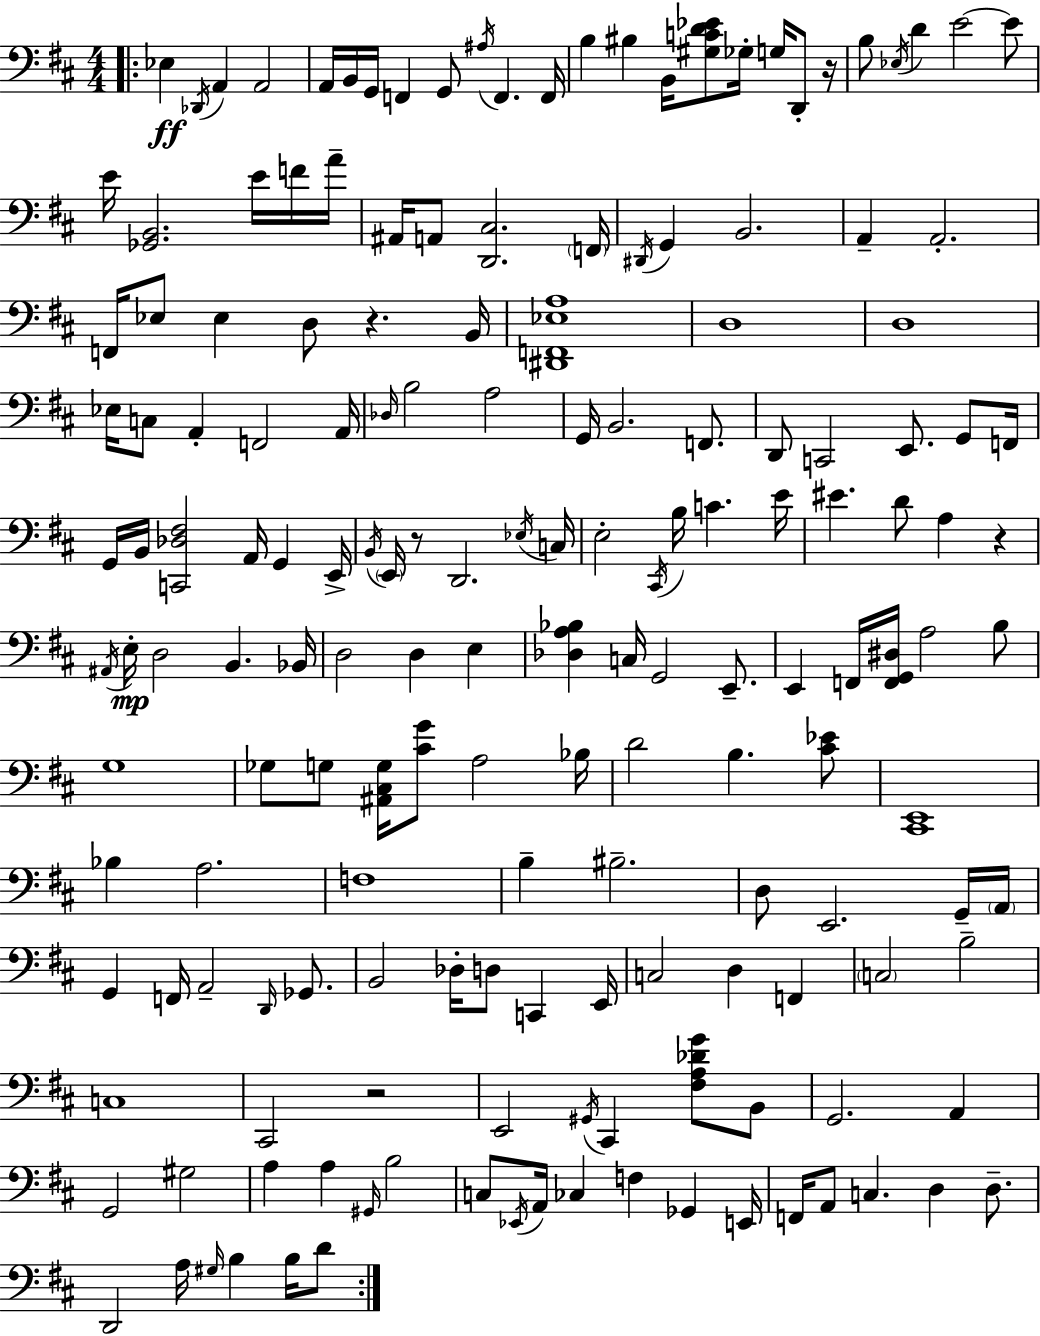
X:1
T:
M:4/4
L:1/8
K:D clef=bass
|: !ff!_E,2 {/_D,,/2} A,,2 A,,4 | A,,/2 B,,/2 G,,/2 =F,,2 G,, {/^A,/2} =F,,3 =F,,/2 | B,2 ^B,2 =B,,/2 [^G,=CD_E] ._G,/2 =G,/2 .D,, z/2 | B, {/_E,/2} D2 =E4- =E |
E/2 [_G,,B,,]6 E/2 =F/2 !tenuto!A/2 | ^A,,/2 =A,, [D,,C,]6 =F,,/2 | {/^D,,/2} G,,2 B,,6 | !tenuto!A,,2 .A,,6 |
=F,,/2 _E, _E,2 D, z3 B,,/2 | [^D,,=F,,_E,A,]8 | D,8 | D,8 |
_E,/2 =C, .A,,2 =F,,4 A,,/2 | {_D,/2} B,4 A,4 | G,,/2 B,,6 =F,,3/2 | D,, =C,,4 E,,3/2 G,, =F,,/2 |
G,,/2 B,,/2 [=C,,_D,F,]4 A,,/2 G,,2 !accent!E,,/2 | {/B,,/2} E,,/2 z D,,6 {/_E,/2} =C,/2 | .E,4 {/C,,/2} B,/2 =C3 E/2 | ^E3 D A,2 z2 |
{/^A,,/2} !mp!.E,/2 D,4 B,,3 _B,,/2 | D,4 D,2 E,2 | [_D,A,_B,]2 =C,/2 G,,4 !tenuto!E,,3/2 | E,,2 =F,,/2 [=F,,G,,^D,]/2 A,4 B, |
G,8 | _G, =G, [^A,,C,=G,]/2 [C=G] =A,4 _B,/2 | D4 B,3 [C_E] | [C,,E,,]8 |
_B,2 A,6 | =F,8 | !tenuto!B,2 !tenuto!^B,6 | D, E,,6 !tenuto!G,,/2 A,,/2 |
G,,2 =F,,/2 !tenuto!A,,4 {D,,/2} _G,,3/2 | B,,4 ._D,/2 =D, =C,,2 E,,/2 | =C,4 D,2 =F,,2 | =C,4 !tenuto!B,4 |
=C,8 | C,,4 z4 | E,,4 {/^G,,/2} C,,2 [F,A,_D=G] B,, | G,,6 A,,2 |
G,,4 ^G,4 | A,2 A,2 {^G,,/2} B,4 | =C, {/_E,,/2} A,,/2 _C,2 =F,2 _G,,2 =E,,/2 | =F,,/2 A,, =C,3 D,2 !tenuto!D,3/2 |
D,,4 A,/2 {^G,/2} B,2 B,/2 D :|